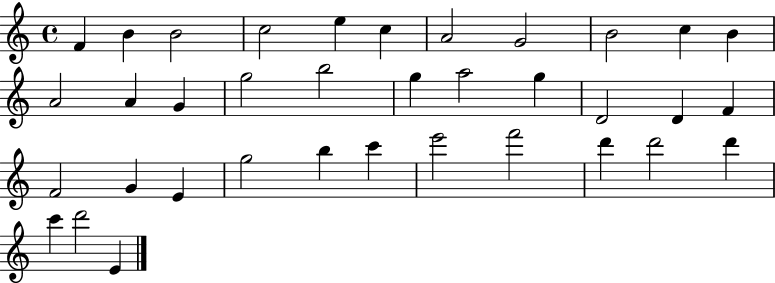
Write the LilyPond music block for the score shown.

{
  \clef treble
  \time 4/4
  \defaultTimeSignature
  \key c \major
  f'4 b'4 b'2 | c''2 e''4 c''4 | a'2 g'2 | b'2 c''4 b'4 | \break a'2 a'4 g'4 | g''2 b''2 | g''4 a''2 g''4 | d'2 d'4 f'4 | \break f'2 g'4 e'4 | g''2 b''4 c'''4 | e'''2 f'''2 | d'''4 d'''2 d'''4 | \break c'''4 d'''2 e'4 | \bar "|."
}